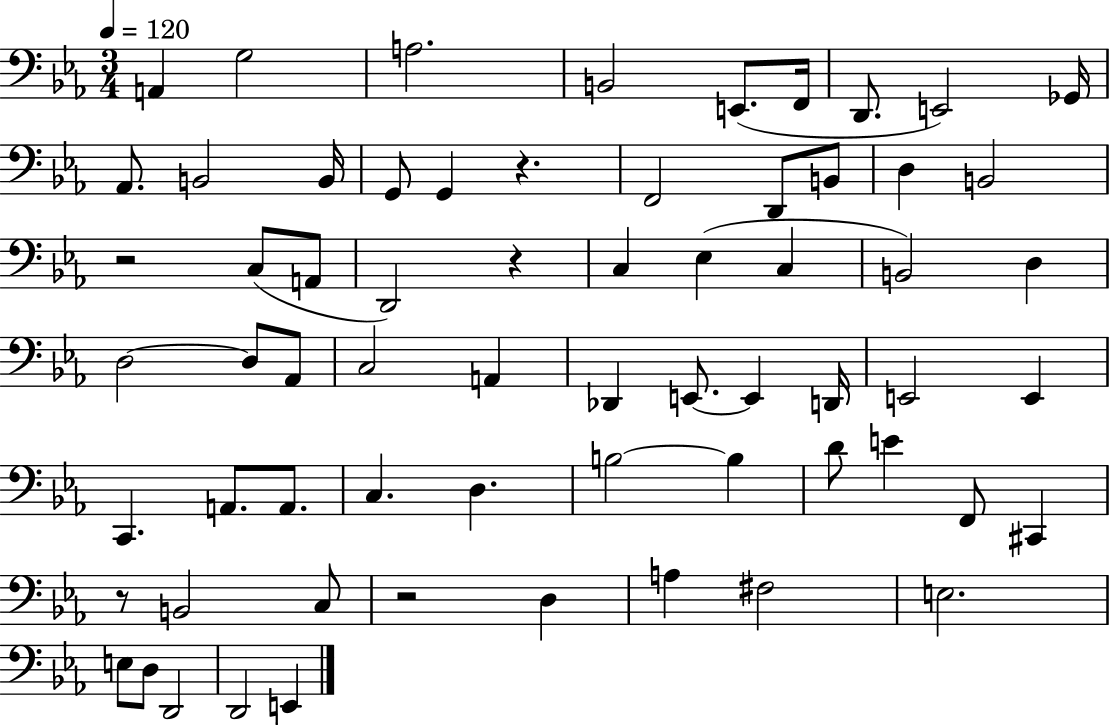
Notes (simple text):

A2/q G3/h A3/h. B2/h E2/e. F2/s D2/e. E2/h Gb2/s Ab2/e. B2/h B2/s G2/e G2/q R/q. F2/h D2/e B2/e D3/q B2/h R/h C3/e A2/e D2/h R/q C3/q Eb3/q C3/q B2/h D3/q D3/h D3/e Ab2/e C3/h A2/q Db2/q E2/e. E2/q D2/s E2/h E2/q C2/q. A2/e. A2/e. C3/q. D3/q. B3/h B3/q D4/e E4/q F2/e C#2/q R/e B2/h C3/e R/h D3/q A3/q F#3/h E3/h. E3/e D3/e D2/h D2/h E2/q